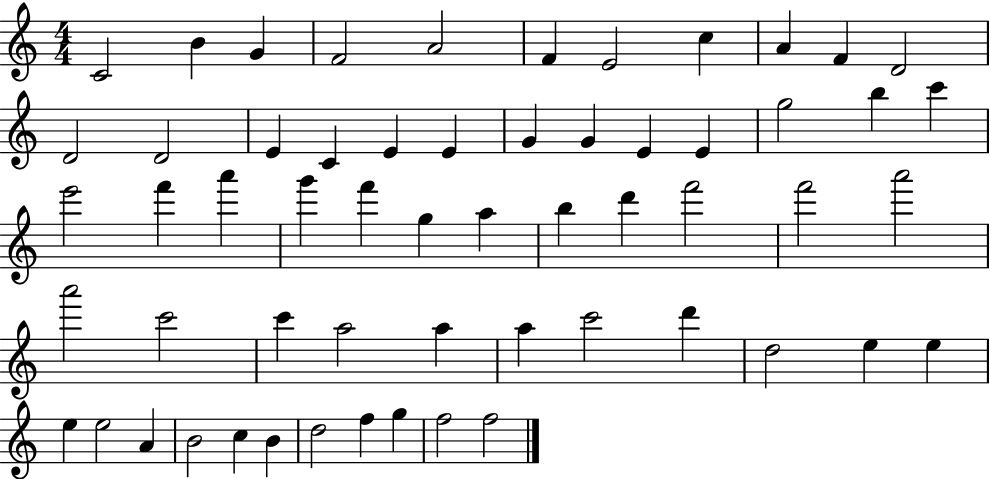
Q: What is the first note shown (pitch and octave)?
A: C4